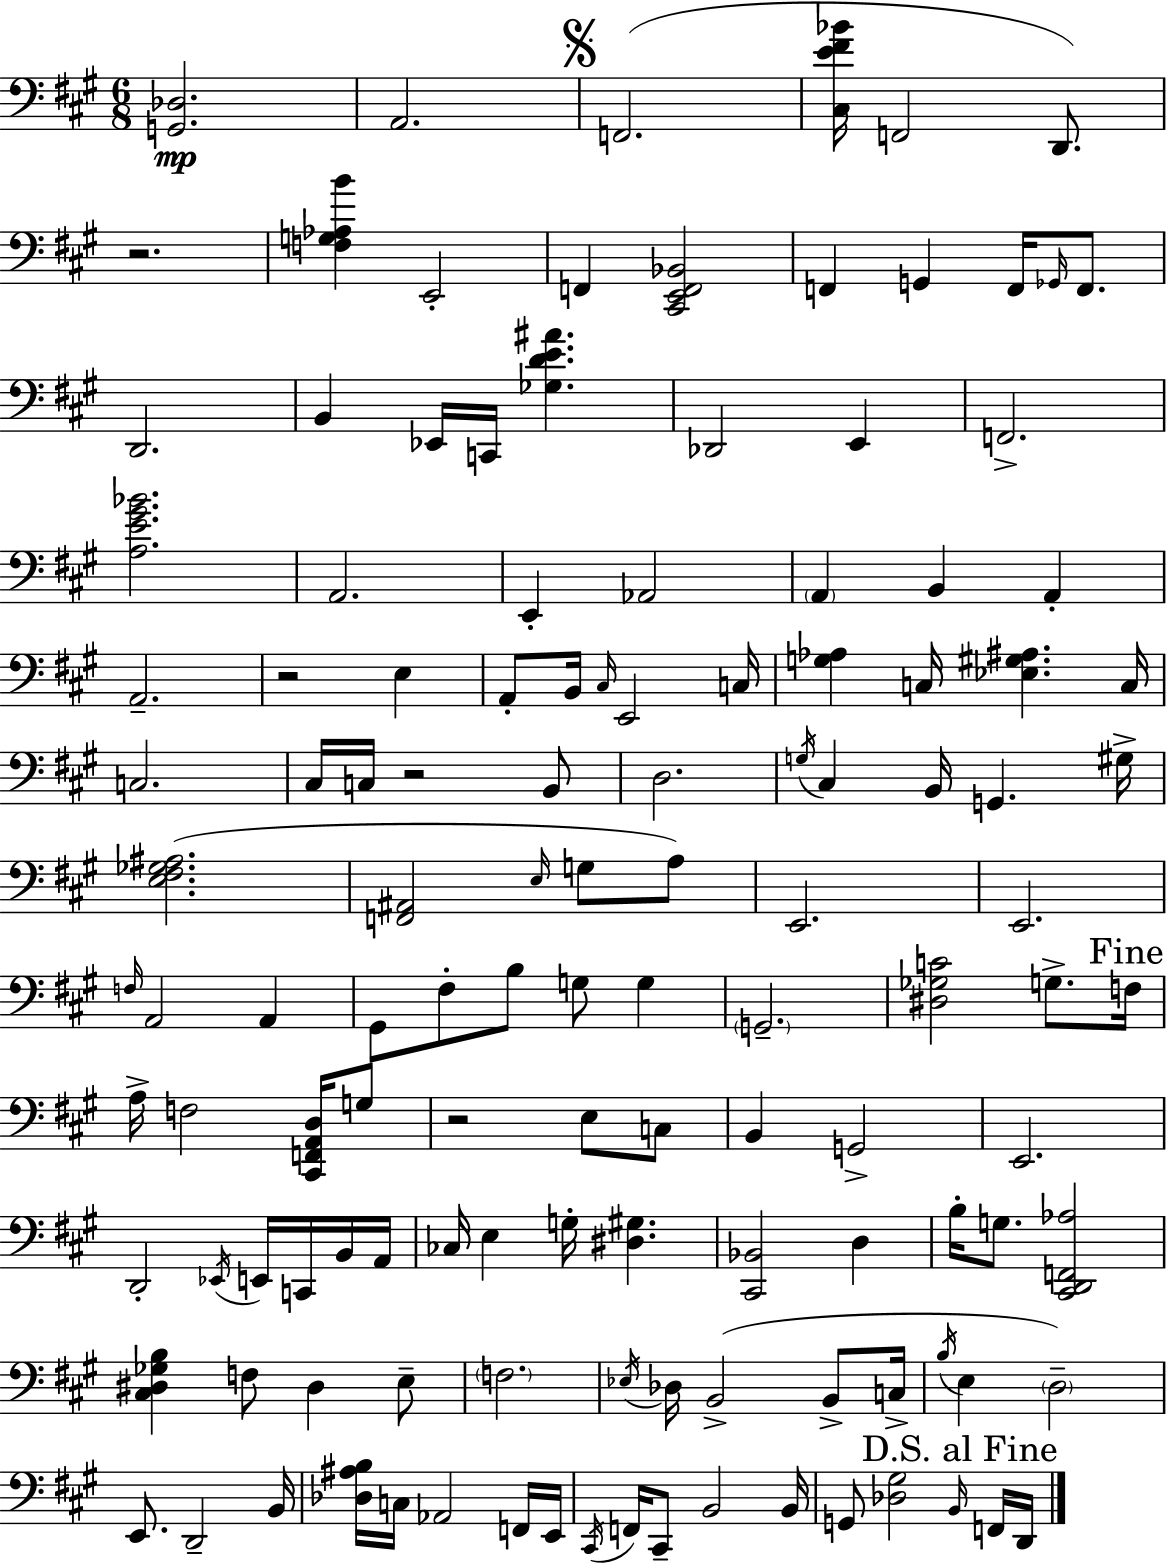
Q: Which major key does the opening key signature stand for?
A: A major